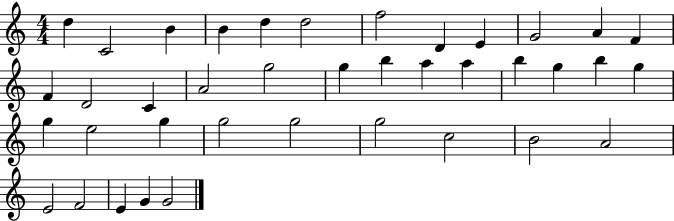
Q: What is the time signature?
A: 4/4